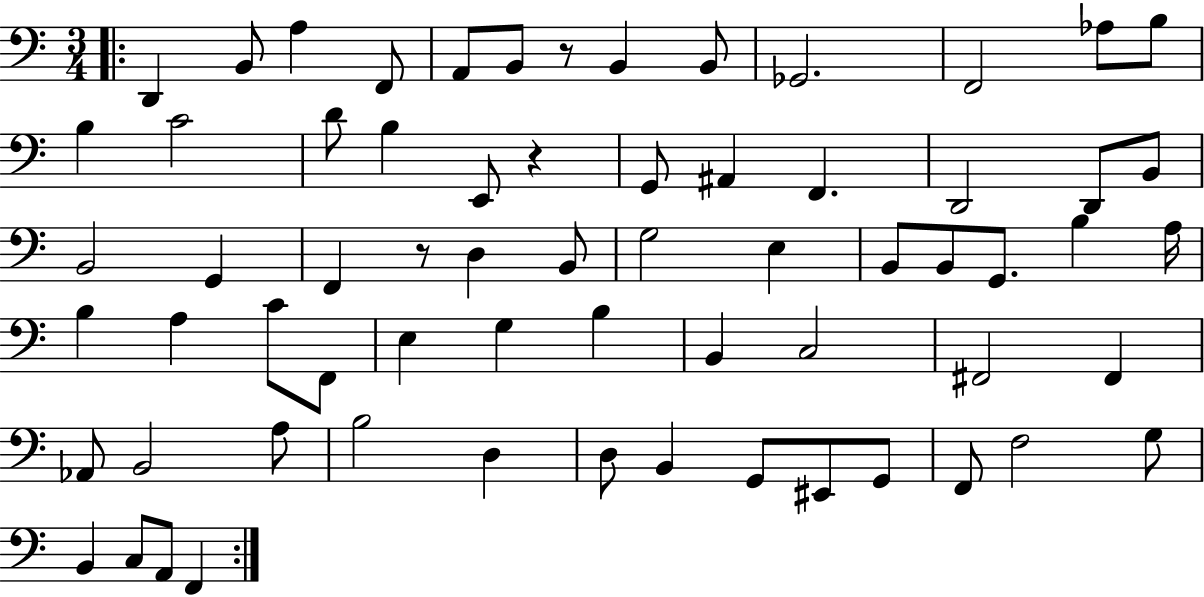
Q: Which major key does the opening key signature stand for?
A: C major